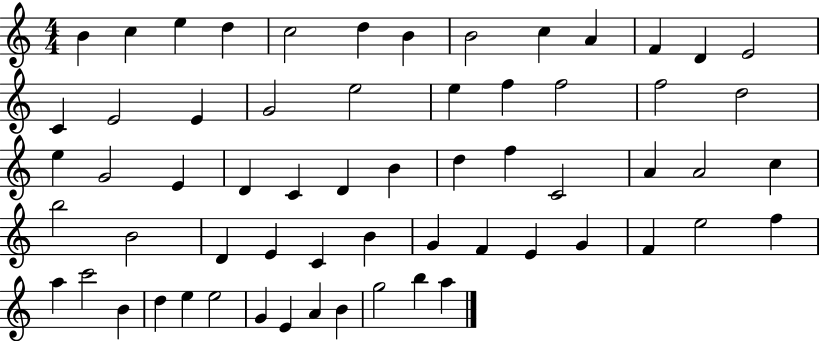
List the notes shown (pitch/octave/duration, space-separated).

B4/q C5/q E5/q D5/q C5/h D5/q B4/q B4/h C5/q A4/q F4/q D4/q E4/h C4/q E4/h E4/q G4/h E5/h E5/q F5/q F5/h F5/h D5/h E5/q G4/h E4/q D4/q C4/q D4/q B4/q D5/q F5/q C4/h A4/q A4/h C5/q B5/h B4/h D4/q E4/q C4/q B4/q G4/q F4/q E4/q G4/q F4/q E5/h F5/q A5/q C6/h B4/q D5/q E5/q E5/h G4/q E4/q A4/q B4/q G5/h B5/q A5/q